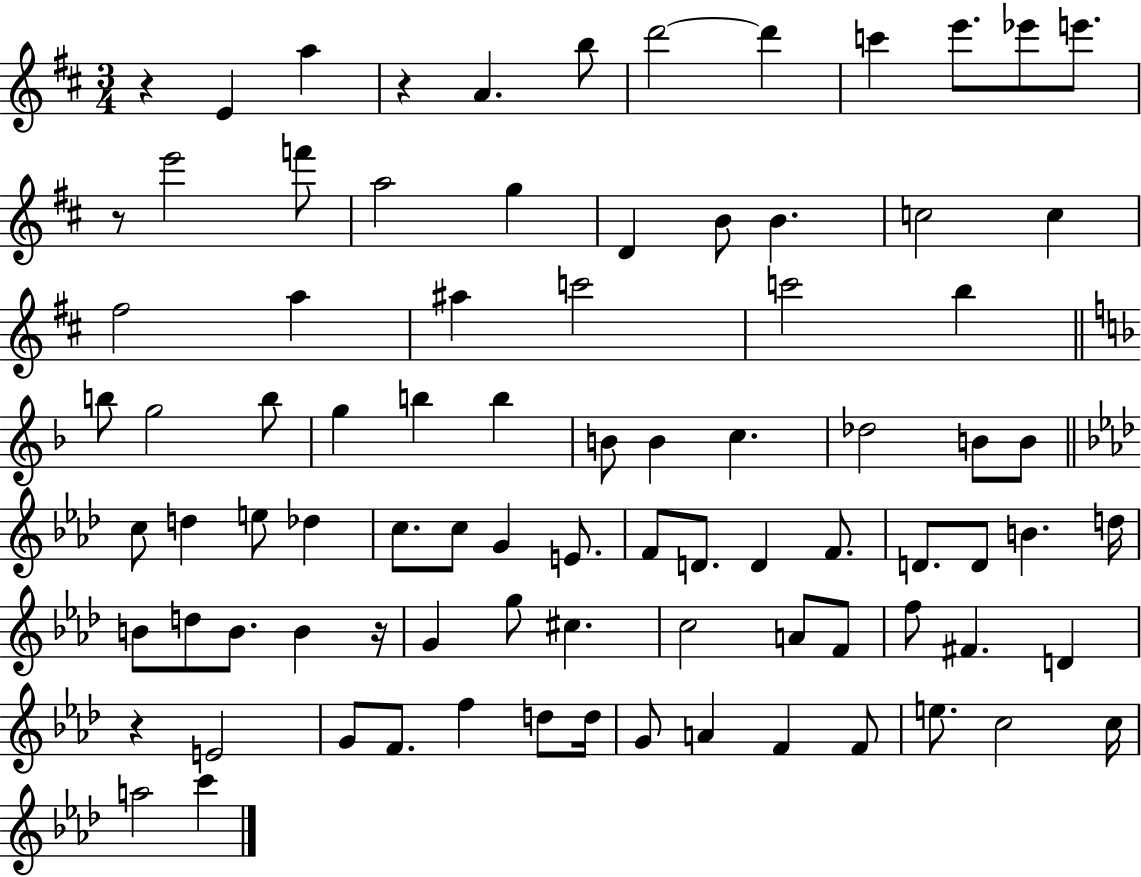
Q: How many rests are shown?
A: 5